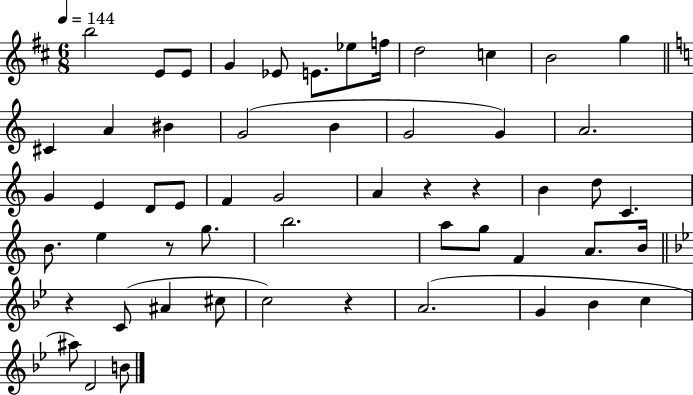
B5/h E4/e E4/e G4/q Eb4/e E4/e. Eb5/e F5/s D5/h C5/q B4/h G5/q C#4/q A4/q B#4/q G4/h B4/q G4/h G4/q A4/h. G4/q E4/q D4/e E4/e F4/q G4/h A4/q R/q R/q B4/q D5/e C4/q. B4/e. E5/q R/e G5/e. B5/h. A5/e G5/e F4/q A4/e. B4/s R/q C4/e A#4/q C#5/e C5/h R/q A4/h. G4/q Bb4/q C5/q A#5/e D4/h B4/e